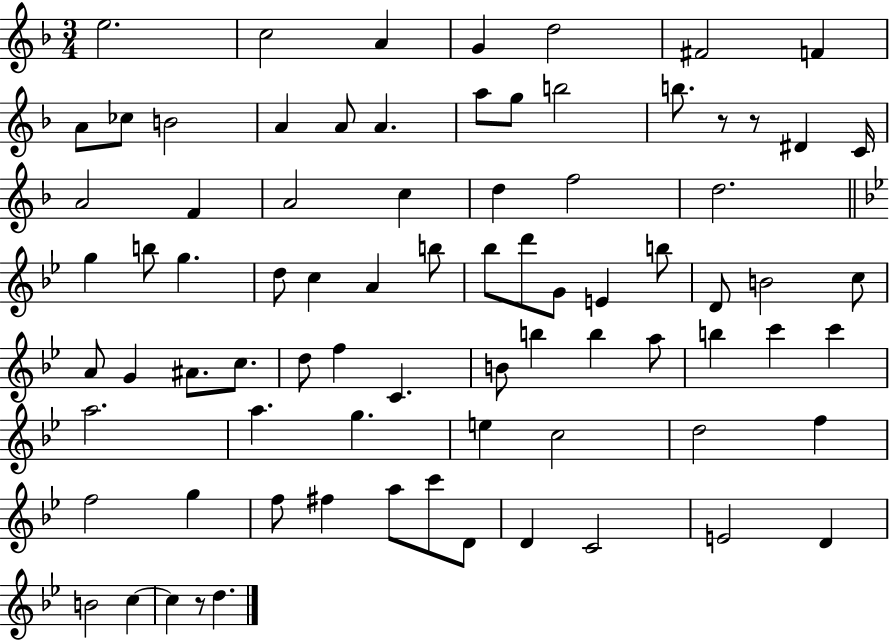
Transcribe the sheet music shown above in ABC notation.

X:1
T:
M:3/4
L:1/8
K:F
e6 | c4 A2 | G2 d4 | ^F4 =F2 |
A _c =B4 | A2 A A3 | a g =b4 | =b3/2 z z ^D2 C/2 |
A4 F2 | A4 c2 | d2 f4 | d6 ||
K:Gm
g2 =b g3 | d c2 A2 =b | b d' G =E2 =b | D =B4 c |
A G2 ^A3/2 c3/2 | d f2 C3 | =B =b2 =b2 a | =b2 c'2 c'2 |
a6 | a3 g3 | =e2 c4 | d4 f2 |
f4 g2 | f ^f2 a c' D | D2 C4 | =E4 D2 |
=B4 c2- | c2 z d3 |]